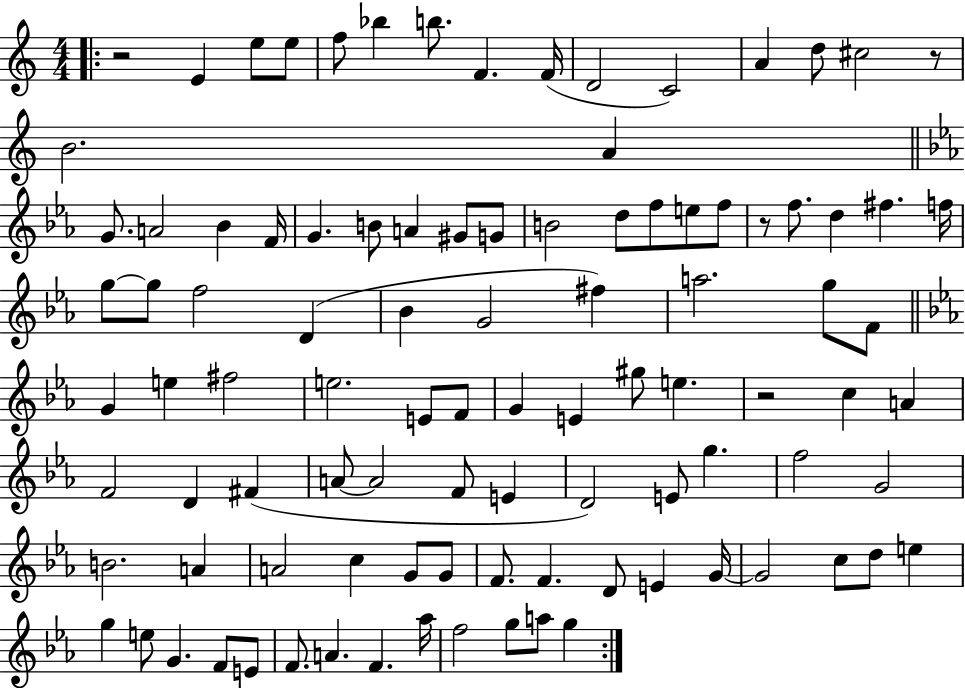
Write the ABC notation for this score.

X:1
T:
M:4/4
L:1/8
K:C
|: z4 E2 e e | f _b2 =b3/2 F3 (F/2 | D4 C4) | A2 d ^c4 z |
B6 A2 ||
K:Eb
G3/2 =A4 B2 F/2 | G3 =B =A2 ^G =G | =B4 d f =e f | z f3/2 d2 ^f3 =f/2 |
g- g f4 (D2 | B2 G4 ^f2) | =a6 g F ||
K:Cm
G2 =e2 ^f4 | =e6 =E F | G2 =E2 ^g =e3 | z4 c2 =A2 |
F4 D2 (^F2 | =A- =A4 F =E2 | D4) =E g3 | f4 G4 |
=B6 =A2 | =A4 c2 G G | F3/2 F3 D =E2 G/2- | G4 c d =e2 |
g2 =e G3 F =E | F3/2 =A3 F3 _a/2 | f4 g =a g2 :|